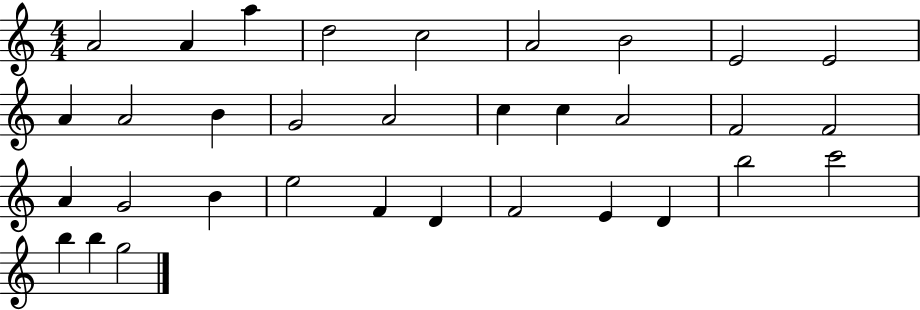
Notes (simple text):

A4/h A4/q A5/q D5/h C5/h A4/h B4/h E4/h E4/h A4/q A4/h B4/q G4/h A4/h C5/q C5/q A4/h F4/h F4/h A4/q G4/h B4/q E5/h F4/q D4/q F4/h E4/q D4/q B5/h C6/h B5/q B5/q G5/h